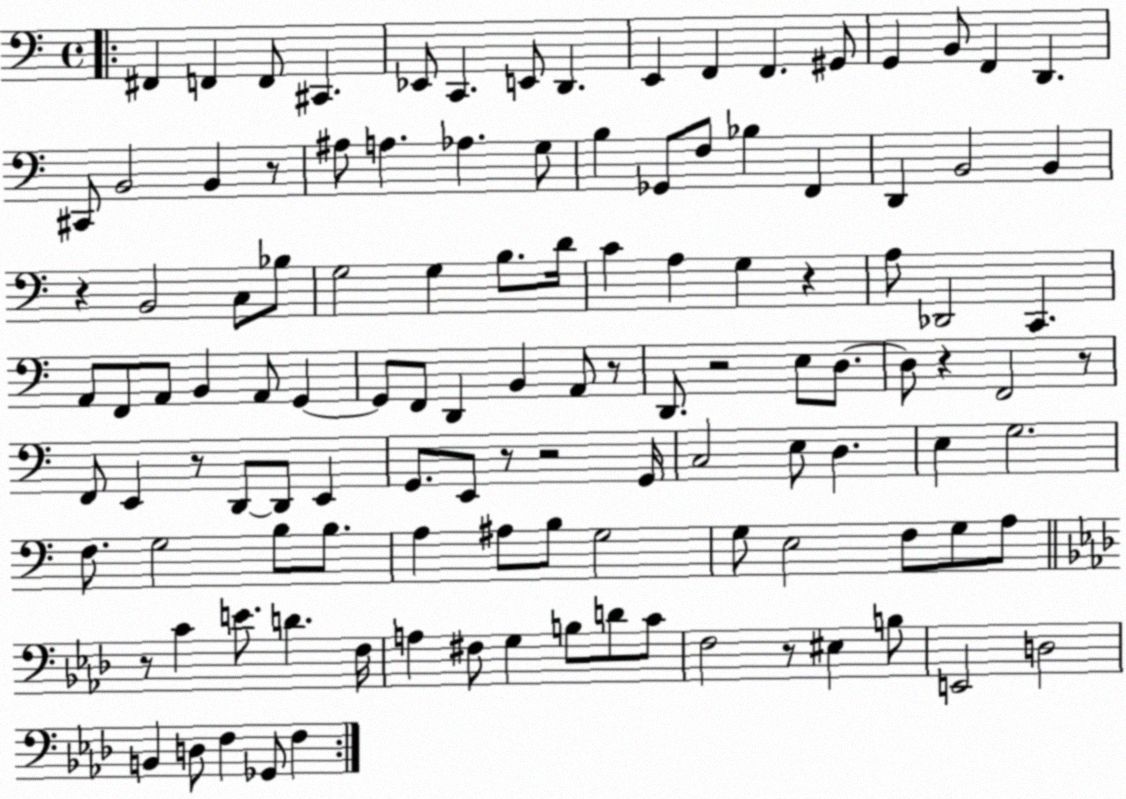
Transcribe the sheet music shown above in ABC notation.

X:1
T:
M:C
L:1/8
K:C clef=bass
|: ^F,,2 =F,,2 =F,, ^C,,3 | _E,, C,,3 =E,, D,,3 | E,,2 F,,2 F,,3 ^G,, | G,,2 B,, F,,2 D,,3 |
^C,, B,,4 B,,2 z | ^A, =A,3 _A,3 G, | B,2 _G,, F, _B,2 F,,2 | D,,2 B,,4 B,,2 |
z2 B,,4 C, _B, | G,4 G,2 B,3/2 D/2 | C2 A,2 G,2 z2 | A, _D,,4 C,,3 |
A,, F,, A,, B,,2 A,, G,,2- | G,, F,, D,,2 B,,2 A,, z | D,,3/2 z4 E, D,3/2- | D, z2 F,,4 z |
F,, E,,2 z D,,- D,, E,,2 | G,,3/2 E,, z z4 G,,/2 | C,4 E, D,3 | E,2 G,6 |
F,3/2 G,4 B, B,3/2 | A,2 ^A, B, G,4 | G, E,4 F, G, A, ||
K:Ab clef=bass
z C2 =E3/2 =D3 F,/2 | =A,2 ^F, G,2 =B, =D C | F,4 z ^E,2 =B, | =E,,4 =D,4 |
=B,,2 =D, F,2 _G,, F,2 :|